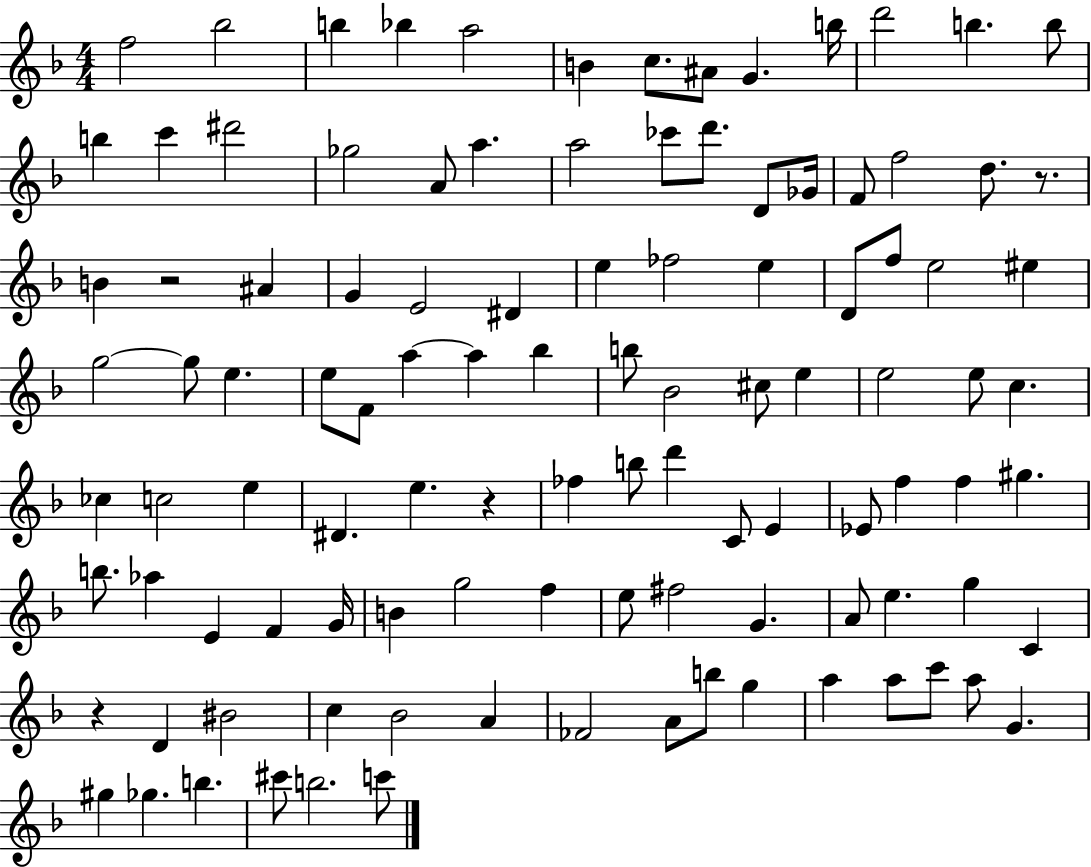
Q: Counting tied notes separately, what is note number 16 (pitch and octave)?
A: D#6